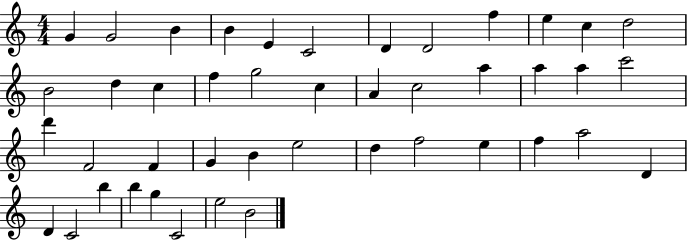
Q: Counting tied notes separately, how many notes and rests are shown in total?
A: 44